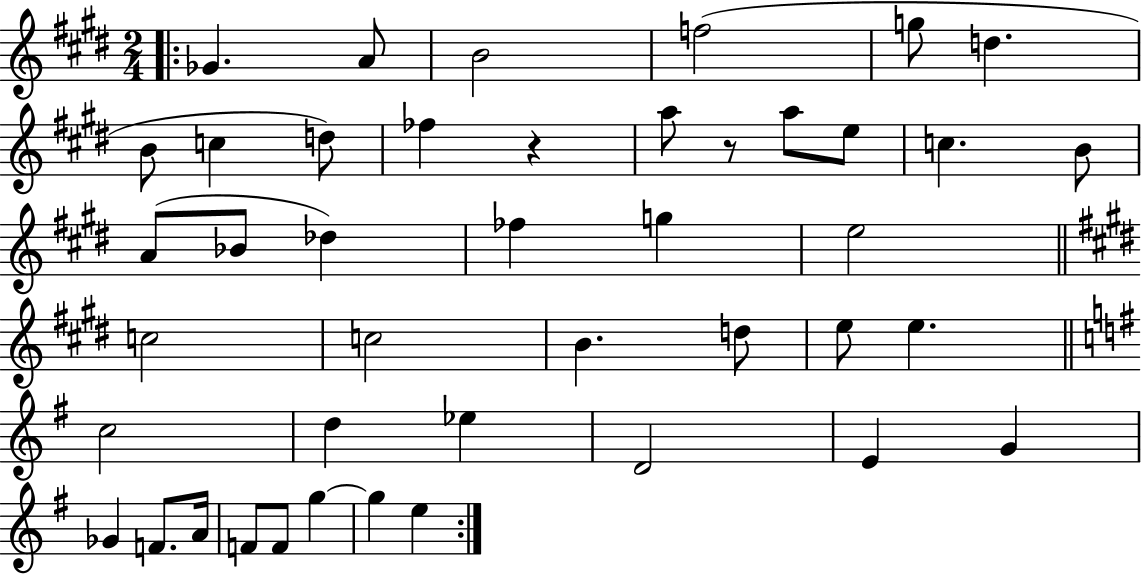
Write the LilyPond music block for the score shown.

{
  \clef treble
  \numericTimeSignature
  \time 2/4
  \key e \major
  \repeat volta 2 { \bar ".|:" ges'4. a'8 | b'2 | f''2( | g''8 d''4. | \break b'8 c''4 d''8) | fes''4 r4 | a''8 r8 a''8 e''8 | c''4. b'8 | \break a'8( bes'8 des''4) | fes''4 g''4 | e''2 | \bar "||" \break \key e \major c''2 | c''2 | b'4. d''8 | e''8 e''4. | \break \bar "||" \break \key e \minor c''2 | d''4 ees''4 | d'2 | e'4 g'4 | \break ges'4 f'8. a'16 | f'8 f'8 g''4~ | g''4 e''4 | }
}